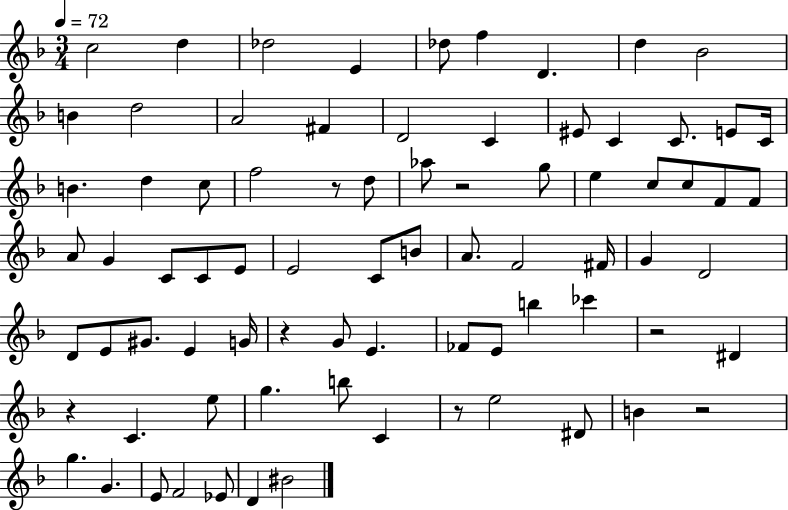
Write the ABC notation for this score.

X:1
T:
M:3/4
L:1/8
Q:1/4=72
K:F
c4 d2 | _d4 E2 | _d f2 =D3 | d2 B4 |
=B2 d4 | A4 ^F2 | D4 C2 | ^E C2 C3/2 =E C/2 |
=B3 d2 c | f4 z d | _a z4 g | e2 c c F F |
A G2 C C E | E4 C =B | A3/2 F4 ^F/2 | G2 D4 |
D E ^G3/2 E2 =G/2 | z2 G E3 | _F E =b2 _c'2 | z4 ^D2 |
z2 C3 e | g3 =b C2 | z e4 ^D | =B2 z4 |
g3 G3 | E F4 _E | D2 ^B4 |]